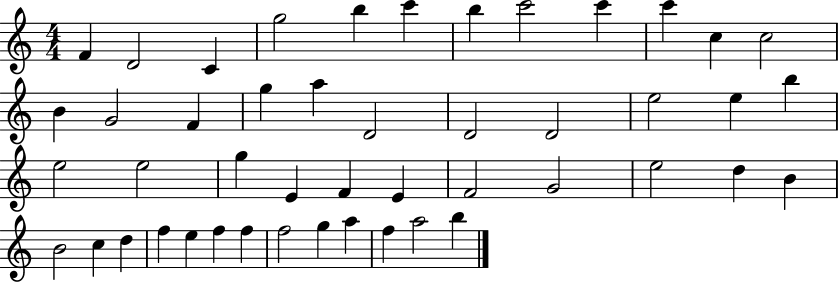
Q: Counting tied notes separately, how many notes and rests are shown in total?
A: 47